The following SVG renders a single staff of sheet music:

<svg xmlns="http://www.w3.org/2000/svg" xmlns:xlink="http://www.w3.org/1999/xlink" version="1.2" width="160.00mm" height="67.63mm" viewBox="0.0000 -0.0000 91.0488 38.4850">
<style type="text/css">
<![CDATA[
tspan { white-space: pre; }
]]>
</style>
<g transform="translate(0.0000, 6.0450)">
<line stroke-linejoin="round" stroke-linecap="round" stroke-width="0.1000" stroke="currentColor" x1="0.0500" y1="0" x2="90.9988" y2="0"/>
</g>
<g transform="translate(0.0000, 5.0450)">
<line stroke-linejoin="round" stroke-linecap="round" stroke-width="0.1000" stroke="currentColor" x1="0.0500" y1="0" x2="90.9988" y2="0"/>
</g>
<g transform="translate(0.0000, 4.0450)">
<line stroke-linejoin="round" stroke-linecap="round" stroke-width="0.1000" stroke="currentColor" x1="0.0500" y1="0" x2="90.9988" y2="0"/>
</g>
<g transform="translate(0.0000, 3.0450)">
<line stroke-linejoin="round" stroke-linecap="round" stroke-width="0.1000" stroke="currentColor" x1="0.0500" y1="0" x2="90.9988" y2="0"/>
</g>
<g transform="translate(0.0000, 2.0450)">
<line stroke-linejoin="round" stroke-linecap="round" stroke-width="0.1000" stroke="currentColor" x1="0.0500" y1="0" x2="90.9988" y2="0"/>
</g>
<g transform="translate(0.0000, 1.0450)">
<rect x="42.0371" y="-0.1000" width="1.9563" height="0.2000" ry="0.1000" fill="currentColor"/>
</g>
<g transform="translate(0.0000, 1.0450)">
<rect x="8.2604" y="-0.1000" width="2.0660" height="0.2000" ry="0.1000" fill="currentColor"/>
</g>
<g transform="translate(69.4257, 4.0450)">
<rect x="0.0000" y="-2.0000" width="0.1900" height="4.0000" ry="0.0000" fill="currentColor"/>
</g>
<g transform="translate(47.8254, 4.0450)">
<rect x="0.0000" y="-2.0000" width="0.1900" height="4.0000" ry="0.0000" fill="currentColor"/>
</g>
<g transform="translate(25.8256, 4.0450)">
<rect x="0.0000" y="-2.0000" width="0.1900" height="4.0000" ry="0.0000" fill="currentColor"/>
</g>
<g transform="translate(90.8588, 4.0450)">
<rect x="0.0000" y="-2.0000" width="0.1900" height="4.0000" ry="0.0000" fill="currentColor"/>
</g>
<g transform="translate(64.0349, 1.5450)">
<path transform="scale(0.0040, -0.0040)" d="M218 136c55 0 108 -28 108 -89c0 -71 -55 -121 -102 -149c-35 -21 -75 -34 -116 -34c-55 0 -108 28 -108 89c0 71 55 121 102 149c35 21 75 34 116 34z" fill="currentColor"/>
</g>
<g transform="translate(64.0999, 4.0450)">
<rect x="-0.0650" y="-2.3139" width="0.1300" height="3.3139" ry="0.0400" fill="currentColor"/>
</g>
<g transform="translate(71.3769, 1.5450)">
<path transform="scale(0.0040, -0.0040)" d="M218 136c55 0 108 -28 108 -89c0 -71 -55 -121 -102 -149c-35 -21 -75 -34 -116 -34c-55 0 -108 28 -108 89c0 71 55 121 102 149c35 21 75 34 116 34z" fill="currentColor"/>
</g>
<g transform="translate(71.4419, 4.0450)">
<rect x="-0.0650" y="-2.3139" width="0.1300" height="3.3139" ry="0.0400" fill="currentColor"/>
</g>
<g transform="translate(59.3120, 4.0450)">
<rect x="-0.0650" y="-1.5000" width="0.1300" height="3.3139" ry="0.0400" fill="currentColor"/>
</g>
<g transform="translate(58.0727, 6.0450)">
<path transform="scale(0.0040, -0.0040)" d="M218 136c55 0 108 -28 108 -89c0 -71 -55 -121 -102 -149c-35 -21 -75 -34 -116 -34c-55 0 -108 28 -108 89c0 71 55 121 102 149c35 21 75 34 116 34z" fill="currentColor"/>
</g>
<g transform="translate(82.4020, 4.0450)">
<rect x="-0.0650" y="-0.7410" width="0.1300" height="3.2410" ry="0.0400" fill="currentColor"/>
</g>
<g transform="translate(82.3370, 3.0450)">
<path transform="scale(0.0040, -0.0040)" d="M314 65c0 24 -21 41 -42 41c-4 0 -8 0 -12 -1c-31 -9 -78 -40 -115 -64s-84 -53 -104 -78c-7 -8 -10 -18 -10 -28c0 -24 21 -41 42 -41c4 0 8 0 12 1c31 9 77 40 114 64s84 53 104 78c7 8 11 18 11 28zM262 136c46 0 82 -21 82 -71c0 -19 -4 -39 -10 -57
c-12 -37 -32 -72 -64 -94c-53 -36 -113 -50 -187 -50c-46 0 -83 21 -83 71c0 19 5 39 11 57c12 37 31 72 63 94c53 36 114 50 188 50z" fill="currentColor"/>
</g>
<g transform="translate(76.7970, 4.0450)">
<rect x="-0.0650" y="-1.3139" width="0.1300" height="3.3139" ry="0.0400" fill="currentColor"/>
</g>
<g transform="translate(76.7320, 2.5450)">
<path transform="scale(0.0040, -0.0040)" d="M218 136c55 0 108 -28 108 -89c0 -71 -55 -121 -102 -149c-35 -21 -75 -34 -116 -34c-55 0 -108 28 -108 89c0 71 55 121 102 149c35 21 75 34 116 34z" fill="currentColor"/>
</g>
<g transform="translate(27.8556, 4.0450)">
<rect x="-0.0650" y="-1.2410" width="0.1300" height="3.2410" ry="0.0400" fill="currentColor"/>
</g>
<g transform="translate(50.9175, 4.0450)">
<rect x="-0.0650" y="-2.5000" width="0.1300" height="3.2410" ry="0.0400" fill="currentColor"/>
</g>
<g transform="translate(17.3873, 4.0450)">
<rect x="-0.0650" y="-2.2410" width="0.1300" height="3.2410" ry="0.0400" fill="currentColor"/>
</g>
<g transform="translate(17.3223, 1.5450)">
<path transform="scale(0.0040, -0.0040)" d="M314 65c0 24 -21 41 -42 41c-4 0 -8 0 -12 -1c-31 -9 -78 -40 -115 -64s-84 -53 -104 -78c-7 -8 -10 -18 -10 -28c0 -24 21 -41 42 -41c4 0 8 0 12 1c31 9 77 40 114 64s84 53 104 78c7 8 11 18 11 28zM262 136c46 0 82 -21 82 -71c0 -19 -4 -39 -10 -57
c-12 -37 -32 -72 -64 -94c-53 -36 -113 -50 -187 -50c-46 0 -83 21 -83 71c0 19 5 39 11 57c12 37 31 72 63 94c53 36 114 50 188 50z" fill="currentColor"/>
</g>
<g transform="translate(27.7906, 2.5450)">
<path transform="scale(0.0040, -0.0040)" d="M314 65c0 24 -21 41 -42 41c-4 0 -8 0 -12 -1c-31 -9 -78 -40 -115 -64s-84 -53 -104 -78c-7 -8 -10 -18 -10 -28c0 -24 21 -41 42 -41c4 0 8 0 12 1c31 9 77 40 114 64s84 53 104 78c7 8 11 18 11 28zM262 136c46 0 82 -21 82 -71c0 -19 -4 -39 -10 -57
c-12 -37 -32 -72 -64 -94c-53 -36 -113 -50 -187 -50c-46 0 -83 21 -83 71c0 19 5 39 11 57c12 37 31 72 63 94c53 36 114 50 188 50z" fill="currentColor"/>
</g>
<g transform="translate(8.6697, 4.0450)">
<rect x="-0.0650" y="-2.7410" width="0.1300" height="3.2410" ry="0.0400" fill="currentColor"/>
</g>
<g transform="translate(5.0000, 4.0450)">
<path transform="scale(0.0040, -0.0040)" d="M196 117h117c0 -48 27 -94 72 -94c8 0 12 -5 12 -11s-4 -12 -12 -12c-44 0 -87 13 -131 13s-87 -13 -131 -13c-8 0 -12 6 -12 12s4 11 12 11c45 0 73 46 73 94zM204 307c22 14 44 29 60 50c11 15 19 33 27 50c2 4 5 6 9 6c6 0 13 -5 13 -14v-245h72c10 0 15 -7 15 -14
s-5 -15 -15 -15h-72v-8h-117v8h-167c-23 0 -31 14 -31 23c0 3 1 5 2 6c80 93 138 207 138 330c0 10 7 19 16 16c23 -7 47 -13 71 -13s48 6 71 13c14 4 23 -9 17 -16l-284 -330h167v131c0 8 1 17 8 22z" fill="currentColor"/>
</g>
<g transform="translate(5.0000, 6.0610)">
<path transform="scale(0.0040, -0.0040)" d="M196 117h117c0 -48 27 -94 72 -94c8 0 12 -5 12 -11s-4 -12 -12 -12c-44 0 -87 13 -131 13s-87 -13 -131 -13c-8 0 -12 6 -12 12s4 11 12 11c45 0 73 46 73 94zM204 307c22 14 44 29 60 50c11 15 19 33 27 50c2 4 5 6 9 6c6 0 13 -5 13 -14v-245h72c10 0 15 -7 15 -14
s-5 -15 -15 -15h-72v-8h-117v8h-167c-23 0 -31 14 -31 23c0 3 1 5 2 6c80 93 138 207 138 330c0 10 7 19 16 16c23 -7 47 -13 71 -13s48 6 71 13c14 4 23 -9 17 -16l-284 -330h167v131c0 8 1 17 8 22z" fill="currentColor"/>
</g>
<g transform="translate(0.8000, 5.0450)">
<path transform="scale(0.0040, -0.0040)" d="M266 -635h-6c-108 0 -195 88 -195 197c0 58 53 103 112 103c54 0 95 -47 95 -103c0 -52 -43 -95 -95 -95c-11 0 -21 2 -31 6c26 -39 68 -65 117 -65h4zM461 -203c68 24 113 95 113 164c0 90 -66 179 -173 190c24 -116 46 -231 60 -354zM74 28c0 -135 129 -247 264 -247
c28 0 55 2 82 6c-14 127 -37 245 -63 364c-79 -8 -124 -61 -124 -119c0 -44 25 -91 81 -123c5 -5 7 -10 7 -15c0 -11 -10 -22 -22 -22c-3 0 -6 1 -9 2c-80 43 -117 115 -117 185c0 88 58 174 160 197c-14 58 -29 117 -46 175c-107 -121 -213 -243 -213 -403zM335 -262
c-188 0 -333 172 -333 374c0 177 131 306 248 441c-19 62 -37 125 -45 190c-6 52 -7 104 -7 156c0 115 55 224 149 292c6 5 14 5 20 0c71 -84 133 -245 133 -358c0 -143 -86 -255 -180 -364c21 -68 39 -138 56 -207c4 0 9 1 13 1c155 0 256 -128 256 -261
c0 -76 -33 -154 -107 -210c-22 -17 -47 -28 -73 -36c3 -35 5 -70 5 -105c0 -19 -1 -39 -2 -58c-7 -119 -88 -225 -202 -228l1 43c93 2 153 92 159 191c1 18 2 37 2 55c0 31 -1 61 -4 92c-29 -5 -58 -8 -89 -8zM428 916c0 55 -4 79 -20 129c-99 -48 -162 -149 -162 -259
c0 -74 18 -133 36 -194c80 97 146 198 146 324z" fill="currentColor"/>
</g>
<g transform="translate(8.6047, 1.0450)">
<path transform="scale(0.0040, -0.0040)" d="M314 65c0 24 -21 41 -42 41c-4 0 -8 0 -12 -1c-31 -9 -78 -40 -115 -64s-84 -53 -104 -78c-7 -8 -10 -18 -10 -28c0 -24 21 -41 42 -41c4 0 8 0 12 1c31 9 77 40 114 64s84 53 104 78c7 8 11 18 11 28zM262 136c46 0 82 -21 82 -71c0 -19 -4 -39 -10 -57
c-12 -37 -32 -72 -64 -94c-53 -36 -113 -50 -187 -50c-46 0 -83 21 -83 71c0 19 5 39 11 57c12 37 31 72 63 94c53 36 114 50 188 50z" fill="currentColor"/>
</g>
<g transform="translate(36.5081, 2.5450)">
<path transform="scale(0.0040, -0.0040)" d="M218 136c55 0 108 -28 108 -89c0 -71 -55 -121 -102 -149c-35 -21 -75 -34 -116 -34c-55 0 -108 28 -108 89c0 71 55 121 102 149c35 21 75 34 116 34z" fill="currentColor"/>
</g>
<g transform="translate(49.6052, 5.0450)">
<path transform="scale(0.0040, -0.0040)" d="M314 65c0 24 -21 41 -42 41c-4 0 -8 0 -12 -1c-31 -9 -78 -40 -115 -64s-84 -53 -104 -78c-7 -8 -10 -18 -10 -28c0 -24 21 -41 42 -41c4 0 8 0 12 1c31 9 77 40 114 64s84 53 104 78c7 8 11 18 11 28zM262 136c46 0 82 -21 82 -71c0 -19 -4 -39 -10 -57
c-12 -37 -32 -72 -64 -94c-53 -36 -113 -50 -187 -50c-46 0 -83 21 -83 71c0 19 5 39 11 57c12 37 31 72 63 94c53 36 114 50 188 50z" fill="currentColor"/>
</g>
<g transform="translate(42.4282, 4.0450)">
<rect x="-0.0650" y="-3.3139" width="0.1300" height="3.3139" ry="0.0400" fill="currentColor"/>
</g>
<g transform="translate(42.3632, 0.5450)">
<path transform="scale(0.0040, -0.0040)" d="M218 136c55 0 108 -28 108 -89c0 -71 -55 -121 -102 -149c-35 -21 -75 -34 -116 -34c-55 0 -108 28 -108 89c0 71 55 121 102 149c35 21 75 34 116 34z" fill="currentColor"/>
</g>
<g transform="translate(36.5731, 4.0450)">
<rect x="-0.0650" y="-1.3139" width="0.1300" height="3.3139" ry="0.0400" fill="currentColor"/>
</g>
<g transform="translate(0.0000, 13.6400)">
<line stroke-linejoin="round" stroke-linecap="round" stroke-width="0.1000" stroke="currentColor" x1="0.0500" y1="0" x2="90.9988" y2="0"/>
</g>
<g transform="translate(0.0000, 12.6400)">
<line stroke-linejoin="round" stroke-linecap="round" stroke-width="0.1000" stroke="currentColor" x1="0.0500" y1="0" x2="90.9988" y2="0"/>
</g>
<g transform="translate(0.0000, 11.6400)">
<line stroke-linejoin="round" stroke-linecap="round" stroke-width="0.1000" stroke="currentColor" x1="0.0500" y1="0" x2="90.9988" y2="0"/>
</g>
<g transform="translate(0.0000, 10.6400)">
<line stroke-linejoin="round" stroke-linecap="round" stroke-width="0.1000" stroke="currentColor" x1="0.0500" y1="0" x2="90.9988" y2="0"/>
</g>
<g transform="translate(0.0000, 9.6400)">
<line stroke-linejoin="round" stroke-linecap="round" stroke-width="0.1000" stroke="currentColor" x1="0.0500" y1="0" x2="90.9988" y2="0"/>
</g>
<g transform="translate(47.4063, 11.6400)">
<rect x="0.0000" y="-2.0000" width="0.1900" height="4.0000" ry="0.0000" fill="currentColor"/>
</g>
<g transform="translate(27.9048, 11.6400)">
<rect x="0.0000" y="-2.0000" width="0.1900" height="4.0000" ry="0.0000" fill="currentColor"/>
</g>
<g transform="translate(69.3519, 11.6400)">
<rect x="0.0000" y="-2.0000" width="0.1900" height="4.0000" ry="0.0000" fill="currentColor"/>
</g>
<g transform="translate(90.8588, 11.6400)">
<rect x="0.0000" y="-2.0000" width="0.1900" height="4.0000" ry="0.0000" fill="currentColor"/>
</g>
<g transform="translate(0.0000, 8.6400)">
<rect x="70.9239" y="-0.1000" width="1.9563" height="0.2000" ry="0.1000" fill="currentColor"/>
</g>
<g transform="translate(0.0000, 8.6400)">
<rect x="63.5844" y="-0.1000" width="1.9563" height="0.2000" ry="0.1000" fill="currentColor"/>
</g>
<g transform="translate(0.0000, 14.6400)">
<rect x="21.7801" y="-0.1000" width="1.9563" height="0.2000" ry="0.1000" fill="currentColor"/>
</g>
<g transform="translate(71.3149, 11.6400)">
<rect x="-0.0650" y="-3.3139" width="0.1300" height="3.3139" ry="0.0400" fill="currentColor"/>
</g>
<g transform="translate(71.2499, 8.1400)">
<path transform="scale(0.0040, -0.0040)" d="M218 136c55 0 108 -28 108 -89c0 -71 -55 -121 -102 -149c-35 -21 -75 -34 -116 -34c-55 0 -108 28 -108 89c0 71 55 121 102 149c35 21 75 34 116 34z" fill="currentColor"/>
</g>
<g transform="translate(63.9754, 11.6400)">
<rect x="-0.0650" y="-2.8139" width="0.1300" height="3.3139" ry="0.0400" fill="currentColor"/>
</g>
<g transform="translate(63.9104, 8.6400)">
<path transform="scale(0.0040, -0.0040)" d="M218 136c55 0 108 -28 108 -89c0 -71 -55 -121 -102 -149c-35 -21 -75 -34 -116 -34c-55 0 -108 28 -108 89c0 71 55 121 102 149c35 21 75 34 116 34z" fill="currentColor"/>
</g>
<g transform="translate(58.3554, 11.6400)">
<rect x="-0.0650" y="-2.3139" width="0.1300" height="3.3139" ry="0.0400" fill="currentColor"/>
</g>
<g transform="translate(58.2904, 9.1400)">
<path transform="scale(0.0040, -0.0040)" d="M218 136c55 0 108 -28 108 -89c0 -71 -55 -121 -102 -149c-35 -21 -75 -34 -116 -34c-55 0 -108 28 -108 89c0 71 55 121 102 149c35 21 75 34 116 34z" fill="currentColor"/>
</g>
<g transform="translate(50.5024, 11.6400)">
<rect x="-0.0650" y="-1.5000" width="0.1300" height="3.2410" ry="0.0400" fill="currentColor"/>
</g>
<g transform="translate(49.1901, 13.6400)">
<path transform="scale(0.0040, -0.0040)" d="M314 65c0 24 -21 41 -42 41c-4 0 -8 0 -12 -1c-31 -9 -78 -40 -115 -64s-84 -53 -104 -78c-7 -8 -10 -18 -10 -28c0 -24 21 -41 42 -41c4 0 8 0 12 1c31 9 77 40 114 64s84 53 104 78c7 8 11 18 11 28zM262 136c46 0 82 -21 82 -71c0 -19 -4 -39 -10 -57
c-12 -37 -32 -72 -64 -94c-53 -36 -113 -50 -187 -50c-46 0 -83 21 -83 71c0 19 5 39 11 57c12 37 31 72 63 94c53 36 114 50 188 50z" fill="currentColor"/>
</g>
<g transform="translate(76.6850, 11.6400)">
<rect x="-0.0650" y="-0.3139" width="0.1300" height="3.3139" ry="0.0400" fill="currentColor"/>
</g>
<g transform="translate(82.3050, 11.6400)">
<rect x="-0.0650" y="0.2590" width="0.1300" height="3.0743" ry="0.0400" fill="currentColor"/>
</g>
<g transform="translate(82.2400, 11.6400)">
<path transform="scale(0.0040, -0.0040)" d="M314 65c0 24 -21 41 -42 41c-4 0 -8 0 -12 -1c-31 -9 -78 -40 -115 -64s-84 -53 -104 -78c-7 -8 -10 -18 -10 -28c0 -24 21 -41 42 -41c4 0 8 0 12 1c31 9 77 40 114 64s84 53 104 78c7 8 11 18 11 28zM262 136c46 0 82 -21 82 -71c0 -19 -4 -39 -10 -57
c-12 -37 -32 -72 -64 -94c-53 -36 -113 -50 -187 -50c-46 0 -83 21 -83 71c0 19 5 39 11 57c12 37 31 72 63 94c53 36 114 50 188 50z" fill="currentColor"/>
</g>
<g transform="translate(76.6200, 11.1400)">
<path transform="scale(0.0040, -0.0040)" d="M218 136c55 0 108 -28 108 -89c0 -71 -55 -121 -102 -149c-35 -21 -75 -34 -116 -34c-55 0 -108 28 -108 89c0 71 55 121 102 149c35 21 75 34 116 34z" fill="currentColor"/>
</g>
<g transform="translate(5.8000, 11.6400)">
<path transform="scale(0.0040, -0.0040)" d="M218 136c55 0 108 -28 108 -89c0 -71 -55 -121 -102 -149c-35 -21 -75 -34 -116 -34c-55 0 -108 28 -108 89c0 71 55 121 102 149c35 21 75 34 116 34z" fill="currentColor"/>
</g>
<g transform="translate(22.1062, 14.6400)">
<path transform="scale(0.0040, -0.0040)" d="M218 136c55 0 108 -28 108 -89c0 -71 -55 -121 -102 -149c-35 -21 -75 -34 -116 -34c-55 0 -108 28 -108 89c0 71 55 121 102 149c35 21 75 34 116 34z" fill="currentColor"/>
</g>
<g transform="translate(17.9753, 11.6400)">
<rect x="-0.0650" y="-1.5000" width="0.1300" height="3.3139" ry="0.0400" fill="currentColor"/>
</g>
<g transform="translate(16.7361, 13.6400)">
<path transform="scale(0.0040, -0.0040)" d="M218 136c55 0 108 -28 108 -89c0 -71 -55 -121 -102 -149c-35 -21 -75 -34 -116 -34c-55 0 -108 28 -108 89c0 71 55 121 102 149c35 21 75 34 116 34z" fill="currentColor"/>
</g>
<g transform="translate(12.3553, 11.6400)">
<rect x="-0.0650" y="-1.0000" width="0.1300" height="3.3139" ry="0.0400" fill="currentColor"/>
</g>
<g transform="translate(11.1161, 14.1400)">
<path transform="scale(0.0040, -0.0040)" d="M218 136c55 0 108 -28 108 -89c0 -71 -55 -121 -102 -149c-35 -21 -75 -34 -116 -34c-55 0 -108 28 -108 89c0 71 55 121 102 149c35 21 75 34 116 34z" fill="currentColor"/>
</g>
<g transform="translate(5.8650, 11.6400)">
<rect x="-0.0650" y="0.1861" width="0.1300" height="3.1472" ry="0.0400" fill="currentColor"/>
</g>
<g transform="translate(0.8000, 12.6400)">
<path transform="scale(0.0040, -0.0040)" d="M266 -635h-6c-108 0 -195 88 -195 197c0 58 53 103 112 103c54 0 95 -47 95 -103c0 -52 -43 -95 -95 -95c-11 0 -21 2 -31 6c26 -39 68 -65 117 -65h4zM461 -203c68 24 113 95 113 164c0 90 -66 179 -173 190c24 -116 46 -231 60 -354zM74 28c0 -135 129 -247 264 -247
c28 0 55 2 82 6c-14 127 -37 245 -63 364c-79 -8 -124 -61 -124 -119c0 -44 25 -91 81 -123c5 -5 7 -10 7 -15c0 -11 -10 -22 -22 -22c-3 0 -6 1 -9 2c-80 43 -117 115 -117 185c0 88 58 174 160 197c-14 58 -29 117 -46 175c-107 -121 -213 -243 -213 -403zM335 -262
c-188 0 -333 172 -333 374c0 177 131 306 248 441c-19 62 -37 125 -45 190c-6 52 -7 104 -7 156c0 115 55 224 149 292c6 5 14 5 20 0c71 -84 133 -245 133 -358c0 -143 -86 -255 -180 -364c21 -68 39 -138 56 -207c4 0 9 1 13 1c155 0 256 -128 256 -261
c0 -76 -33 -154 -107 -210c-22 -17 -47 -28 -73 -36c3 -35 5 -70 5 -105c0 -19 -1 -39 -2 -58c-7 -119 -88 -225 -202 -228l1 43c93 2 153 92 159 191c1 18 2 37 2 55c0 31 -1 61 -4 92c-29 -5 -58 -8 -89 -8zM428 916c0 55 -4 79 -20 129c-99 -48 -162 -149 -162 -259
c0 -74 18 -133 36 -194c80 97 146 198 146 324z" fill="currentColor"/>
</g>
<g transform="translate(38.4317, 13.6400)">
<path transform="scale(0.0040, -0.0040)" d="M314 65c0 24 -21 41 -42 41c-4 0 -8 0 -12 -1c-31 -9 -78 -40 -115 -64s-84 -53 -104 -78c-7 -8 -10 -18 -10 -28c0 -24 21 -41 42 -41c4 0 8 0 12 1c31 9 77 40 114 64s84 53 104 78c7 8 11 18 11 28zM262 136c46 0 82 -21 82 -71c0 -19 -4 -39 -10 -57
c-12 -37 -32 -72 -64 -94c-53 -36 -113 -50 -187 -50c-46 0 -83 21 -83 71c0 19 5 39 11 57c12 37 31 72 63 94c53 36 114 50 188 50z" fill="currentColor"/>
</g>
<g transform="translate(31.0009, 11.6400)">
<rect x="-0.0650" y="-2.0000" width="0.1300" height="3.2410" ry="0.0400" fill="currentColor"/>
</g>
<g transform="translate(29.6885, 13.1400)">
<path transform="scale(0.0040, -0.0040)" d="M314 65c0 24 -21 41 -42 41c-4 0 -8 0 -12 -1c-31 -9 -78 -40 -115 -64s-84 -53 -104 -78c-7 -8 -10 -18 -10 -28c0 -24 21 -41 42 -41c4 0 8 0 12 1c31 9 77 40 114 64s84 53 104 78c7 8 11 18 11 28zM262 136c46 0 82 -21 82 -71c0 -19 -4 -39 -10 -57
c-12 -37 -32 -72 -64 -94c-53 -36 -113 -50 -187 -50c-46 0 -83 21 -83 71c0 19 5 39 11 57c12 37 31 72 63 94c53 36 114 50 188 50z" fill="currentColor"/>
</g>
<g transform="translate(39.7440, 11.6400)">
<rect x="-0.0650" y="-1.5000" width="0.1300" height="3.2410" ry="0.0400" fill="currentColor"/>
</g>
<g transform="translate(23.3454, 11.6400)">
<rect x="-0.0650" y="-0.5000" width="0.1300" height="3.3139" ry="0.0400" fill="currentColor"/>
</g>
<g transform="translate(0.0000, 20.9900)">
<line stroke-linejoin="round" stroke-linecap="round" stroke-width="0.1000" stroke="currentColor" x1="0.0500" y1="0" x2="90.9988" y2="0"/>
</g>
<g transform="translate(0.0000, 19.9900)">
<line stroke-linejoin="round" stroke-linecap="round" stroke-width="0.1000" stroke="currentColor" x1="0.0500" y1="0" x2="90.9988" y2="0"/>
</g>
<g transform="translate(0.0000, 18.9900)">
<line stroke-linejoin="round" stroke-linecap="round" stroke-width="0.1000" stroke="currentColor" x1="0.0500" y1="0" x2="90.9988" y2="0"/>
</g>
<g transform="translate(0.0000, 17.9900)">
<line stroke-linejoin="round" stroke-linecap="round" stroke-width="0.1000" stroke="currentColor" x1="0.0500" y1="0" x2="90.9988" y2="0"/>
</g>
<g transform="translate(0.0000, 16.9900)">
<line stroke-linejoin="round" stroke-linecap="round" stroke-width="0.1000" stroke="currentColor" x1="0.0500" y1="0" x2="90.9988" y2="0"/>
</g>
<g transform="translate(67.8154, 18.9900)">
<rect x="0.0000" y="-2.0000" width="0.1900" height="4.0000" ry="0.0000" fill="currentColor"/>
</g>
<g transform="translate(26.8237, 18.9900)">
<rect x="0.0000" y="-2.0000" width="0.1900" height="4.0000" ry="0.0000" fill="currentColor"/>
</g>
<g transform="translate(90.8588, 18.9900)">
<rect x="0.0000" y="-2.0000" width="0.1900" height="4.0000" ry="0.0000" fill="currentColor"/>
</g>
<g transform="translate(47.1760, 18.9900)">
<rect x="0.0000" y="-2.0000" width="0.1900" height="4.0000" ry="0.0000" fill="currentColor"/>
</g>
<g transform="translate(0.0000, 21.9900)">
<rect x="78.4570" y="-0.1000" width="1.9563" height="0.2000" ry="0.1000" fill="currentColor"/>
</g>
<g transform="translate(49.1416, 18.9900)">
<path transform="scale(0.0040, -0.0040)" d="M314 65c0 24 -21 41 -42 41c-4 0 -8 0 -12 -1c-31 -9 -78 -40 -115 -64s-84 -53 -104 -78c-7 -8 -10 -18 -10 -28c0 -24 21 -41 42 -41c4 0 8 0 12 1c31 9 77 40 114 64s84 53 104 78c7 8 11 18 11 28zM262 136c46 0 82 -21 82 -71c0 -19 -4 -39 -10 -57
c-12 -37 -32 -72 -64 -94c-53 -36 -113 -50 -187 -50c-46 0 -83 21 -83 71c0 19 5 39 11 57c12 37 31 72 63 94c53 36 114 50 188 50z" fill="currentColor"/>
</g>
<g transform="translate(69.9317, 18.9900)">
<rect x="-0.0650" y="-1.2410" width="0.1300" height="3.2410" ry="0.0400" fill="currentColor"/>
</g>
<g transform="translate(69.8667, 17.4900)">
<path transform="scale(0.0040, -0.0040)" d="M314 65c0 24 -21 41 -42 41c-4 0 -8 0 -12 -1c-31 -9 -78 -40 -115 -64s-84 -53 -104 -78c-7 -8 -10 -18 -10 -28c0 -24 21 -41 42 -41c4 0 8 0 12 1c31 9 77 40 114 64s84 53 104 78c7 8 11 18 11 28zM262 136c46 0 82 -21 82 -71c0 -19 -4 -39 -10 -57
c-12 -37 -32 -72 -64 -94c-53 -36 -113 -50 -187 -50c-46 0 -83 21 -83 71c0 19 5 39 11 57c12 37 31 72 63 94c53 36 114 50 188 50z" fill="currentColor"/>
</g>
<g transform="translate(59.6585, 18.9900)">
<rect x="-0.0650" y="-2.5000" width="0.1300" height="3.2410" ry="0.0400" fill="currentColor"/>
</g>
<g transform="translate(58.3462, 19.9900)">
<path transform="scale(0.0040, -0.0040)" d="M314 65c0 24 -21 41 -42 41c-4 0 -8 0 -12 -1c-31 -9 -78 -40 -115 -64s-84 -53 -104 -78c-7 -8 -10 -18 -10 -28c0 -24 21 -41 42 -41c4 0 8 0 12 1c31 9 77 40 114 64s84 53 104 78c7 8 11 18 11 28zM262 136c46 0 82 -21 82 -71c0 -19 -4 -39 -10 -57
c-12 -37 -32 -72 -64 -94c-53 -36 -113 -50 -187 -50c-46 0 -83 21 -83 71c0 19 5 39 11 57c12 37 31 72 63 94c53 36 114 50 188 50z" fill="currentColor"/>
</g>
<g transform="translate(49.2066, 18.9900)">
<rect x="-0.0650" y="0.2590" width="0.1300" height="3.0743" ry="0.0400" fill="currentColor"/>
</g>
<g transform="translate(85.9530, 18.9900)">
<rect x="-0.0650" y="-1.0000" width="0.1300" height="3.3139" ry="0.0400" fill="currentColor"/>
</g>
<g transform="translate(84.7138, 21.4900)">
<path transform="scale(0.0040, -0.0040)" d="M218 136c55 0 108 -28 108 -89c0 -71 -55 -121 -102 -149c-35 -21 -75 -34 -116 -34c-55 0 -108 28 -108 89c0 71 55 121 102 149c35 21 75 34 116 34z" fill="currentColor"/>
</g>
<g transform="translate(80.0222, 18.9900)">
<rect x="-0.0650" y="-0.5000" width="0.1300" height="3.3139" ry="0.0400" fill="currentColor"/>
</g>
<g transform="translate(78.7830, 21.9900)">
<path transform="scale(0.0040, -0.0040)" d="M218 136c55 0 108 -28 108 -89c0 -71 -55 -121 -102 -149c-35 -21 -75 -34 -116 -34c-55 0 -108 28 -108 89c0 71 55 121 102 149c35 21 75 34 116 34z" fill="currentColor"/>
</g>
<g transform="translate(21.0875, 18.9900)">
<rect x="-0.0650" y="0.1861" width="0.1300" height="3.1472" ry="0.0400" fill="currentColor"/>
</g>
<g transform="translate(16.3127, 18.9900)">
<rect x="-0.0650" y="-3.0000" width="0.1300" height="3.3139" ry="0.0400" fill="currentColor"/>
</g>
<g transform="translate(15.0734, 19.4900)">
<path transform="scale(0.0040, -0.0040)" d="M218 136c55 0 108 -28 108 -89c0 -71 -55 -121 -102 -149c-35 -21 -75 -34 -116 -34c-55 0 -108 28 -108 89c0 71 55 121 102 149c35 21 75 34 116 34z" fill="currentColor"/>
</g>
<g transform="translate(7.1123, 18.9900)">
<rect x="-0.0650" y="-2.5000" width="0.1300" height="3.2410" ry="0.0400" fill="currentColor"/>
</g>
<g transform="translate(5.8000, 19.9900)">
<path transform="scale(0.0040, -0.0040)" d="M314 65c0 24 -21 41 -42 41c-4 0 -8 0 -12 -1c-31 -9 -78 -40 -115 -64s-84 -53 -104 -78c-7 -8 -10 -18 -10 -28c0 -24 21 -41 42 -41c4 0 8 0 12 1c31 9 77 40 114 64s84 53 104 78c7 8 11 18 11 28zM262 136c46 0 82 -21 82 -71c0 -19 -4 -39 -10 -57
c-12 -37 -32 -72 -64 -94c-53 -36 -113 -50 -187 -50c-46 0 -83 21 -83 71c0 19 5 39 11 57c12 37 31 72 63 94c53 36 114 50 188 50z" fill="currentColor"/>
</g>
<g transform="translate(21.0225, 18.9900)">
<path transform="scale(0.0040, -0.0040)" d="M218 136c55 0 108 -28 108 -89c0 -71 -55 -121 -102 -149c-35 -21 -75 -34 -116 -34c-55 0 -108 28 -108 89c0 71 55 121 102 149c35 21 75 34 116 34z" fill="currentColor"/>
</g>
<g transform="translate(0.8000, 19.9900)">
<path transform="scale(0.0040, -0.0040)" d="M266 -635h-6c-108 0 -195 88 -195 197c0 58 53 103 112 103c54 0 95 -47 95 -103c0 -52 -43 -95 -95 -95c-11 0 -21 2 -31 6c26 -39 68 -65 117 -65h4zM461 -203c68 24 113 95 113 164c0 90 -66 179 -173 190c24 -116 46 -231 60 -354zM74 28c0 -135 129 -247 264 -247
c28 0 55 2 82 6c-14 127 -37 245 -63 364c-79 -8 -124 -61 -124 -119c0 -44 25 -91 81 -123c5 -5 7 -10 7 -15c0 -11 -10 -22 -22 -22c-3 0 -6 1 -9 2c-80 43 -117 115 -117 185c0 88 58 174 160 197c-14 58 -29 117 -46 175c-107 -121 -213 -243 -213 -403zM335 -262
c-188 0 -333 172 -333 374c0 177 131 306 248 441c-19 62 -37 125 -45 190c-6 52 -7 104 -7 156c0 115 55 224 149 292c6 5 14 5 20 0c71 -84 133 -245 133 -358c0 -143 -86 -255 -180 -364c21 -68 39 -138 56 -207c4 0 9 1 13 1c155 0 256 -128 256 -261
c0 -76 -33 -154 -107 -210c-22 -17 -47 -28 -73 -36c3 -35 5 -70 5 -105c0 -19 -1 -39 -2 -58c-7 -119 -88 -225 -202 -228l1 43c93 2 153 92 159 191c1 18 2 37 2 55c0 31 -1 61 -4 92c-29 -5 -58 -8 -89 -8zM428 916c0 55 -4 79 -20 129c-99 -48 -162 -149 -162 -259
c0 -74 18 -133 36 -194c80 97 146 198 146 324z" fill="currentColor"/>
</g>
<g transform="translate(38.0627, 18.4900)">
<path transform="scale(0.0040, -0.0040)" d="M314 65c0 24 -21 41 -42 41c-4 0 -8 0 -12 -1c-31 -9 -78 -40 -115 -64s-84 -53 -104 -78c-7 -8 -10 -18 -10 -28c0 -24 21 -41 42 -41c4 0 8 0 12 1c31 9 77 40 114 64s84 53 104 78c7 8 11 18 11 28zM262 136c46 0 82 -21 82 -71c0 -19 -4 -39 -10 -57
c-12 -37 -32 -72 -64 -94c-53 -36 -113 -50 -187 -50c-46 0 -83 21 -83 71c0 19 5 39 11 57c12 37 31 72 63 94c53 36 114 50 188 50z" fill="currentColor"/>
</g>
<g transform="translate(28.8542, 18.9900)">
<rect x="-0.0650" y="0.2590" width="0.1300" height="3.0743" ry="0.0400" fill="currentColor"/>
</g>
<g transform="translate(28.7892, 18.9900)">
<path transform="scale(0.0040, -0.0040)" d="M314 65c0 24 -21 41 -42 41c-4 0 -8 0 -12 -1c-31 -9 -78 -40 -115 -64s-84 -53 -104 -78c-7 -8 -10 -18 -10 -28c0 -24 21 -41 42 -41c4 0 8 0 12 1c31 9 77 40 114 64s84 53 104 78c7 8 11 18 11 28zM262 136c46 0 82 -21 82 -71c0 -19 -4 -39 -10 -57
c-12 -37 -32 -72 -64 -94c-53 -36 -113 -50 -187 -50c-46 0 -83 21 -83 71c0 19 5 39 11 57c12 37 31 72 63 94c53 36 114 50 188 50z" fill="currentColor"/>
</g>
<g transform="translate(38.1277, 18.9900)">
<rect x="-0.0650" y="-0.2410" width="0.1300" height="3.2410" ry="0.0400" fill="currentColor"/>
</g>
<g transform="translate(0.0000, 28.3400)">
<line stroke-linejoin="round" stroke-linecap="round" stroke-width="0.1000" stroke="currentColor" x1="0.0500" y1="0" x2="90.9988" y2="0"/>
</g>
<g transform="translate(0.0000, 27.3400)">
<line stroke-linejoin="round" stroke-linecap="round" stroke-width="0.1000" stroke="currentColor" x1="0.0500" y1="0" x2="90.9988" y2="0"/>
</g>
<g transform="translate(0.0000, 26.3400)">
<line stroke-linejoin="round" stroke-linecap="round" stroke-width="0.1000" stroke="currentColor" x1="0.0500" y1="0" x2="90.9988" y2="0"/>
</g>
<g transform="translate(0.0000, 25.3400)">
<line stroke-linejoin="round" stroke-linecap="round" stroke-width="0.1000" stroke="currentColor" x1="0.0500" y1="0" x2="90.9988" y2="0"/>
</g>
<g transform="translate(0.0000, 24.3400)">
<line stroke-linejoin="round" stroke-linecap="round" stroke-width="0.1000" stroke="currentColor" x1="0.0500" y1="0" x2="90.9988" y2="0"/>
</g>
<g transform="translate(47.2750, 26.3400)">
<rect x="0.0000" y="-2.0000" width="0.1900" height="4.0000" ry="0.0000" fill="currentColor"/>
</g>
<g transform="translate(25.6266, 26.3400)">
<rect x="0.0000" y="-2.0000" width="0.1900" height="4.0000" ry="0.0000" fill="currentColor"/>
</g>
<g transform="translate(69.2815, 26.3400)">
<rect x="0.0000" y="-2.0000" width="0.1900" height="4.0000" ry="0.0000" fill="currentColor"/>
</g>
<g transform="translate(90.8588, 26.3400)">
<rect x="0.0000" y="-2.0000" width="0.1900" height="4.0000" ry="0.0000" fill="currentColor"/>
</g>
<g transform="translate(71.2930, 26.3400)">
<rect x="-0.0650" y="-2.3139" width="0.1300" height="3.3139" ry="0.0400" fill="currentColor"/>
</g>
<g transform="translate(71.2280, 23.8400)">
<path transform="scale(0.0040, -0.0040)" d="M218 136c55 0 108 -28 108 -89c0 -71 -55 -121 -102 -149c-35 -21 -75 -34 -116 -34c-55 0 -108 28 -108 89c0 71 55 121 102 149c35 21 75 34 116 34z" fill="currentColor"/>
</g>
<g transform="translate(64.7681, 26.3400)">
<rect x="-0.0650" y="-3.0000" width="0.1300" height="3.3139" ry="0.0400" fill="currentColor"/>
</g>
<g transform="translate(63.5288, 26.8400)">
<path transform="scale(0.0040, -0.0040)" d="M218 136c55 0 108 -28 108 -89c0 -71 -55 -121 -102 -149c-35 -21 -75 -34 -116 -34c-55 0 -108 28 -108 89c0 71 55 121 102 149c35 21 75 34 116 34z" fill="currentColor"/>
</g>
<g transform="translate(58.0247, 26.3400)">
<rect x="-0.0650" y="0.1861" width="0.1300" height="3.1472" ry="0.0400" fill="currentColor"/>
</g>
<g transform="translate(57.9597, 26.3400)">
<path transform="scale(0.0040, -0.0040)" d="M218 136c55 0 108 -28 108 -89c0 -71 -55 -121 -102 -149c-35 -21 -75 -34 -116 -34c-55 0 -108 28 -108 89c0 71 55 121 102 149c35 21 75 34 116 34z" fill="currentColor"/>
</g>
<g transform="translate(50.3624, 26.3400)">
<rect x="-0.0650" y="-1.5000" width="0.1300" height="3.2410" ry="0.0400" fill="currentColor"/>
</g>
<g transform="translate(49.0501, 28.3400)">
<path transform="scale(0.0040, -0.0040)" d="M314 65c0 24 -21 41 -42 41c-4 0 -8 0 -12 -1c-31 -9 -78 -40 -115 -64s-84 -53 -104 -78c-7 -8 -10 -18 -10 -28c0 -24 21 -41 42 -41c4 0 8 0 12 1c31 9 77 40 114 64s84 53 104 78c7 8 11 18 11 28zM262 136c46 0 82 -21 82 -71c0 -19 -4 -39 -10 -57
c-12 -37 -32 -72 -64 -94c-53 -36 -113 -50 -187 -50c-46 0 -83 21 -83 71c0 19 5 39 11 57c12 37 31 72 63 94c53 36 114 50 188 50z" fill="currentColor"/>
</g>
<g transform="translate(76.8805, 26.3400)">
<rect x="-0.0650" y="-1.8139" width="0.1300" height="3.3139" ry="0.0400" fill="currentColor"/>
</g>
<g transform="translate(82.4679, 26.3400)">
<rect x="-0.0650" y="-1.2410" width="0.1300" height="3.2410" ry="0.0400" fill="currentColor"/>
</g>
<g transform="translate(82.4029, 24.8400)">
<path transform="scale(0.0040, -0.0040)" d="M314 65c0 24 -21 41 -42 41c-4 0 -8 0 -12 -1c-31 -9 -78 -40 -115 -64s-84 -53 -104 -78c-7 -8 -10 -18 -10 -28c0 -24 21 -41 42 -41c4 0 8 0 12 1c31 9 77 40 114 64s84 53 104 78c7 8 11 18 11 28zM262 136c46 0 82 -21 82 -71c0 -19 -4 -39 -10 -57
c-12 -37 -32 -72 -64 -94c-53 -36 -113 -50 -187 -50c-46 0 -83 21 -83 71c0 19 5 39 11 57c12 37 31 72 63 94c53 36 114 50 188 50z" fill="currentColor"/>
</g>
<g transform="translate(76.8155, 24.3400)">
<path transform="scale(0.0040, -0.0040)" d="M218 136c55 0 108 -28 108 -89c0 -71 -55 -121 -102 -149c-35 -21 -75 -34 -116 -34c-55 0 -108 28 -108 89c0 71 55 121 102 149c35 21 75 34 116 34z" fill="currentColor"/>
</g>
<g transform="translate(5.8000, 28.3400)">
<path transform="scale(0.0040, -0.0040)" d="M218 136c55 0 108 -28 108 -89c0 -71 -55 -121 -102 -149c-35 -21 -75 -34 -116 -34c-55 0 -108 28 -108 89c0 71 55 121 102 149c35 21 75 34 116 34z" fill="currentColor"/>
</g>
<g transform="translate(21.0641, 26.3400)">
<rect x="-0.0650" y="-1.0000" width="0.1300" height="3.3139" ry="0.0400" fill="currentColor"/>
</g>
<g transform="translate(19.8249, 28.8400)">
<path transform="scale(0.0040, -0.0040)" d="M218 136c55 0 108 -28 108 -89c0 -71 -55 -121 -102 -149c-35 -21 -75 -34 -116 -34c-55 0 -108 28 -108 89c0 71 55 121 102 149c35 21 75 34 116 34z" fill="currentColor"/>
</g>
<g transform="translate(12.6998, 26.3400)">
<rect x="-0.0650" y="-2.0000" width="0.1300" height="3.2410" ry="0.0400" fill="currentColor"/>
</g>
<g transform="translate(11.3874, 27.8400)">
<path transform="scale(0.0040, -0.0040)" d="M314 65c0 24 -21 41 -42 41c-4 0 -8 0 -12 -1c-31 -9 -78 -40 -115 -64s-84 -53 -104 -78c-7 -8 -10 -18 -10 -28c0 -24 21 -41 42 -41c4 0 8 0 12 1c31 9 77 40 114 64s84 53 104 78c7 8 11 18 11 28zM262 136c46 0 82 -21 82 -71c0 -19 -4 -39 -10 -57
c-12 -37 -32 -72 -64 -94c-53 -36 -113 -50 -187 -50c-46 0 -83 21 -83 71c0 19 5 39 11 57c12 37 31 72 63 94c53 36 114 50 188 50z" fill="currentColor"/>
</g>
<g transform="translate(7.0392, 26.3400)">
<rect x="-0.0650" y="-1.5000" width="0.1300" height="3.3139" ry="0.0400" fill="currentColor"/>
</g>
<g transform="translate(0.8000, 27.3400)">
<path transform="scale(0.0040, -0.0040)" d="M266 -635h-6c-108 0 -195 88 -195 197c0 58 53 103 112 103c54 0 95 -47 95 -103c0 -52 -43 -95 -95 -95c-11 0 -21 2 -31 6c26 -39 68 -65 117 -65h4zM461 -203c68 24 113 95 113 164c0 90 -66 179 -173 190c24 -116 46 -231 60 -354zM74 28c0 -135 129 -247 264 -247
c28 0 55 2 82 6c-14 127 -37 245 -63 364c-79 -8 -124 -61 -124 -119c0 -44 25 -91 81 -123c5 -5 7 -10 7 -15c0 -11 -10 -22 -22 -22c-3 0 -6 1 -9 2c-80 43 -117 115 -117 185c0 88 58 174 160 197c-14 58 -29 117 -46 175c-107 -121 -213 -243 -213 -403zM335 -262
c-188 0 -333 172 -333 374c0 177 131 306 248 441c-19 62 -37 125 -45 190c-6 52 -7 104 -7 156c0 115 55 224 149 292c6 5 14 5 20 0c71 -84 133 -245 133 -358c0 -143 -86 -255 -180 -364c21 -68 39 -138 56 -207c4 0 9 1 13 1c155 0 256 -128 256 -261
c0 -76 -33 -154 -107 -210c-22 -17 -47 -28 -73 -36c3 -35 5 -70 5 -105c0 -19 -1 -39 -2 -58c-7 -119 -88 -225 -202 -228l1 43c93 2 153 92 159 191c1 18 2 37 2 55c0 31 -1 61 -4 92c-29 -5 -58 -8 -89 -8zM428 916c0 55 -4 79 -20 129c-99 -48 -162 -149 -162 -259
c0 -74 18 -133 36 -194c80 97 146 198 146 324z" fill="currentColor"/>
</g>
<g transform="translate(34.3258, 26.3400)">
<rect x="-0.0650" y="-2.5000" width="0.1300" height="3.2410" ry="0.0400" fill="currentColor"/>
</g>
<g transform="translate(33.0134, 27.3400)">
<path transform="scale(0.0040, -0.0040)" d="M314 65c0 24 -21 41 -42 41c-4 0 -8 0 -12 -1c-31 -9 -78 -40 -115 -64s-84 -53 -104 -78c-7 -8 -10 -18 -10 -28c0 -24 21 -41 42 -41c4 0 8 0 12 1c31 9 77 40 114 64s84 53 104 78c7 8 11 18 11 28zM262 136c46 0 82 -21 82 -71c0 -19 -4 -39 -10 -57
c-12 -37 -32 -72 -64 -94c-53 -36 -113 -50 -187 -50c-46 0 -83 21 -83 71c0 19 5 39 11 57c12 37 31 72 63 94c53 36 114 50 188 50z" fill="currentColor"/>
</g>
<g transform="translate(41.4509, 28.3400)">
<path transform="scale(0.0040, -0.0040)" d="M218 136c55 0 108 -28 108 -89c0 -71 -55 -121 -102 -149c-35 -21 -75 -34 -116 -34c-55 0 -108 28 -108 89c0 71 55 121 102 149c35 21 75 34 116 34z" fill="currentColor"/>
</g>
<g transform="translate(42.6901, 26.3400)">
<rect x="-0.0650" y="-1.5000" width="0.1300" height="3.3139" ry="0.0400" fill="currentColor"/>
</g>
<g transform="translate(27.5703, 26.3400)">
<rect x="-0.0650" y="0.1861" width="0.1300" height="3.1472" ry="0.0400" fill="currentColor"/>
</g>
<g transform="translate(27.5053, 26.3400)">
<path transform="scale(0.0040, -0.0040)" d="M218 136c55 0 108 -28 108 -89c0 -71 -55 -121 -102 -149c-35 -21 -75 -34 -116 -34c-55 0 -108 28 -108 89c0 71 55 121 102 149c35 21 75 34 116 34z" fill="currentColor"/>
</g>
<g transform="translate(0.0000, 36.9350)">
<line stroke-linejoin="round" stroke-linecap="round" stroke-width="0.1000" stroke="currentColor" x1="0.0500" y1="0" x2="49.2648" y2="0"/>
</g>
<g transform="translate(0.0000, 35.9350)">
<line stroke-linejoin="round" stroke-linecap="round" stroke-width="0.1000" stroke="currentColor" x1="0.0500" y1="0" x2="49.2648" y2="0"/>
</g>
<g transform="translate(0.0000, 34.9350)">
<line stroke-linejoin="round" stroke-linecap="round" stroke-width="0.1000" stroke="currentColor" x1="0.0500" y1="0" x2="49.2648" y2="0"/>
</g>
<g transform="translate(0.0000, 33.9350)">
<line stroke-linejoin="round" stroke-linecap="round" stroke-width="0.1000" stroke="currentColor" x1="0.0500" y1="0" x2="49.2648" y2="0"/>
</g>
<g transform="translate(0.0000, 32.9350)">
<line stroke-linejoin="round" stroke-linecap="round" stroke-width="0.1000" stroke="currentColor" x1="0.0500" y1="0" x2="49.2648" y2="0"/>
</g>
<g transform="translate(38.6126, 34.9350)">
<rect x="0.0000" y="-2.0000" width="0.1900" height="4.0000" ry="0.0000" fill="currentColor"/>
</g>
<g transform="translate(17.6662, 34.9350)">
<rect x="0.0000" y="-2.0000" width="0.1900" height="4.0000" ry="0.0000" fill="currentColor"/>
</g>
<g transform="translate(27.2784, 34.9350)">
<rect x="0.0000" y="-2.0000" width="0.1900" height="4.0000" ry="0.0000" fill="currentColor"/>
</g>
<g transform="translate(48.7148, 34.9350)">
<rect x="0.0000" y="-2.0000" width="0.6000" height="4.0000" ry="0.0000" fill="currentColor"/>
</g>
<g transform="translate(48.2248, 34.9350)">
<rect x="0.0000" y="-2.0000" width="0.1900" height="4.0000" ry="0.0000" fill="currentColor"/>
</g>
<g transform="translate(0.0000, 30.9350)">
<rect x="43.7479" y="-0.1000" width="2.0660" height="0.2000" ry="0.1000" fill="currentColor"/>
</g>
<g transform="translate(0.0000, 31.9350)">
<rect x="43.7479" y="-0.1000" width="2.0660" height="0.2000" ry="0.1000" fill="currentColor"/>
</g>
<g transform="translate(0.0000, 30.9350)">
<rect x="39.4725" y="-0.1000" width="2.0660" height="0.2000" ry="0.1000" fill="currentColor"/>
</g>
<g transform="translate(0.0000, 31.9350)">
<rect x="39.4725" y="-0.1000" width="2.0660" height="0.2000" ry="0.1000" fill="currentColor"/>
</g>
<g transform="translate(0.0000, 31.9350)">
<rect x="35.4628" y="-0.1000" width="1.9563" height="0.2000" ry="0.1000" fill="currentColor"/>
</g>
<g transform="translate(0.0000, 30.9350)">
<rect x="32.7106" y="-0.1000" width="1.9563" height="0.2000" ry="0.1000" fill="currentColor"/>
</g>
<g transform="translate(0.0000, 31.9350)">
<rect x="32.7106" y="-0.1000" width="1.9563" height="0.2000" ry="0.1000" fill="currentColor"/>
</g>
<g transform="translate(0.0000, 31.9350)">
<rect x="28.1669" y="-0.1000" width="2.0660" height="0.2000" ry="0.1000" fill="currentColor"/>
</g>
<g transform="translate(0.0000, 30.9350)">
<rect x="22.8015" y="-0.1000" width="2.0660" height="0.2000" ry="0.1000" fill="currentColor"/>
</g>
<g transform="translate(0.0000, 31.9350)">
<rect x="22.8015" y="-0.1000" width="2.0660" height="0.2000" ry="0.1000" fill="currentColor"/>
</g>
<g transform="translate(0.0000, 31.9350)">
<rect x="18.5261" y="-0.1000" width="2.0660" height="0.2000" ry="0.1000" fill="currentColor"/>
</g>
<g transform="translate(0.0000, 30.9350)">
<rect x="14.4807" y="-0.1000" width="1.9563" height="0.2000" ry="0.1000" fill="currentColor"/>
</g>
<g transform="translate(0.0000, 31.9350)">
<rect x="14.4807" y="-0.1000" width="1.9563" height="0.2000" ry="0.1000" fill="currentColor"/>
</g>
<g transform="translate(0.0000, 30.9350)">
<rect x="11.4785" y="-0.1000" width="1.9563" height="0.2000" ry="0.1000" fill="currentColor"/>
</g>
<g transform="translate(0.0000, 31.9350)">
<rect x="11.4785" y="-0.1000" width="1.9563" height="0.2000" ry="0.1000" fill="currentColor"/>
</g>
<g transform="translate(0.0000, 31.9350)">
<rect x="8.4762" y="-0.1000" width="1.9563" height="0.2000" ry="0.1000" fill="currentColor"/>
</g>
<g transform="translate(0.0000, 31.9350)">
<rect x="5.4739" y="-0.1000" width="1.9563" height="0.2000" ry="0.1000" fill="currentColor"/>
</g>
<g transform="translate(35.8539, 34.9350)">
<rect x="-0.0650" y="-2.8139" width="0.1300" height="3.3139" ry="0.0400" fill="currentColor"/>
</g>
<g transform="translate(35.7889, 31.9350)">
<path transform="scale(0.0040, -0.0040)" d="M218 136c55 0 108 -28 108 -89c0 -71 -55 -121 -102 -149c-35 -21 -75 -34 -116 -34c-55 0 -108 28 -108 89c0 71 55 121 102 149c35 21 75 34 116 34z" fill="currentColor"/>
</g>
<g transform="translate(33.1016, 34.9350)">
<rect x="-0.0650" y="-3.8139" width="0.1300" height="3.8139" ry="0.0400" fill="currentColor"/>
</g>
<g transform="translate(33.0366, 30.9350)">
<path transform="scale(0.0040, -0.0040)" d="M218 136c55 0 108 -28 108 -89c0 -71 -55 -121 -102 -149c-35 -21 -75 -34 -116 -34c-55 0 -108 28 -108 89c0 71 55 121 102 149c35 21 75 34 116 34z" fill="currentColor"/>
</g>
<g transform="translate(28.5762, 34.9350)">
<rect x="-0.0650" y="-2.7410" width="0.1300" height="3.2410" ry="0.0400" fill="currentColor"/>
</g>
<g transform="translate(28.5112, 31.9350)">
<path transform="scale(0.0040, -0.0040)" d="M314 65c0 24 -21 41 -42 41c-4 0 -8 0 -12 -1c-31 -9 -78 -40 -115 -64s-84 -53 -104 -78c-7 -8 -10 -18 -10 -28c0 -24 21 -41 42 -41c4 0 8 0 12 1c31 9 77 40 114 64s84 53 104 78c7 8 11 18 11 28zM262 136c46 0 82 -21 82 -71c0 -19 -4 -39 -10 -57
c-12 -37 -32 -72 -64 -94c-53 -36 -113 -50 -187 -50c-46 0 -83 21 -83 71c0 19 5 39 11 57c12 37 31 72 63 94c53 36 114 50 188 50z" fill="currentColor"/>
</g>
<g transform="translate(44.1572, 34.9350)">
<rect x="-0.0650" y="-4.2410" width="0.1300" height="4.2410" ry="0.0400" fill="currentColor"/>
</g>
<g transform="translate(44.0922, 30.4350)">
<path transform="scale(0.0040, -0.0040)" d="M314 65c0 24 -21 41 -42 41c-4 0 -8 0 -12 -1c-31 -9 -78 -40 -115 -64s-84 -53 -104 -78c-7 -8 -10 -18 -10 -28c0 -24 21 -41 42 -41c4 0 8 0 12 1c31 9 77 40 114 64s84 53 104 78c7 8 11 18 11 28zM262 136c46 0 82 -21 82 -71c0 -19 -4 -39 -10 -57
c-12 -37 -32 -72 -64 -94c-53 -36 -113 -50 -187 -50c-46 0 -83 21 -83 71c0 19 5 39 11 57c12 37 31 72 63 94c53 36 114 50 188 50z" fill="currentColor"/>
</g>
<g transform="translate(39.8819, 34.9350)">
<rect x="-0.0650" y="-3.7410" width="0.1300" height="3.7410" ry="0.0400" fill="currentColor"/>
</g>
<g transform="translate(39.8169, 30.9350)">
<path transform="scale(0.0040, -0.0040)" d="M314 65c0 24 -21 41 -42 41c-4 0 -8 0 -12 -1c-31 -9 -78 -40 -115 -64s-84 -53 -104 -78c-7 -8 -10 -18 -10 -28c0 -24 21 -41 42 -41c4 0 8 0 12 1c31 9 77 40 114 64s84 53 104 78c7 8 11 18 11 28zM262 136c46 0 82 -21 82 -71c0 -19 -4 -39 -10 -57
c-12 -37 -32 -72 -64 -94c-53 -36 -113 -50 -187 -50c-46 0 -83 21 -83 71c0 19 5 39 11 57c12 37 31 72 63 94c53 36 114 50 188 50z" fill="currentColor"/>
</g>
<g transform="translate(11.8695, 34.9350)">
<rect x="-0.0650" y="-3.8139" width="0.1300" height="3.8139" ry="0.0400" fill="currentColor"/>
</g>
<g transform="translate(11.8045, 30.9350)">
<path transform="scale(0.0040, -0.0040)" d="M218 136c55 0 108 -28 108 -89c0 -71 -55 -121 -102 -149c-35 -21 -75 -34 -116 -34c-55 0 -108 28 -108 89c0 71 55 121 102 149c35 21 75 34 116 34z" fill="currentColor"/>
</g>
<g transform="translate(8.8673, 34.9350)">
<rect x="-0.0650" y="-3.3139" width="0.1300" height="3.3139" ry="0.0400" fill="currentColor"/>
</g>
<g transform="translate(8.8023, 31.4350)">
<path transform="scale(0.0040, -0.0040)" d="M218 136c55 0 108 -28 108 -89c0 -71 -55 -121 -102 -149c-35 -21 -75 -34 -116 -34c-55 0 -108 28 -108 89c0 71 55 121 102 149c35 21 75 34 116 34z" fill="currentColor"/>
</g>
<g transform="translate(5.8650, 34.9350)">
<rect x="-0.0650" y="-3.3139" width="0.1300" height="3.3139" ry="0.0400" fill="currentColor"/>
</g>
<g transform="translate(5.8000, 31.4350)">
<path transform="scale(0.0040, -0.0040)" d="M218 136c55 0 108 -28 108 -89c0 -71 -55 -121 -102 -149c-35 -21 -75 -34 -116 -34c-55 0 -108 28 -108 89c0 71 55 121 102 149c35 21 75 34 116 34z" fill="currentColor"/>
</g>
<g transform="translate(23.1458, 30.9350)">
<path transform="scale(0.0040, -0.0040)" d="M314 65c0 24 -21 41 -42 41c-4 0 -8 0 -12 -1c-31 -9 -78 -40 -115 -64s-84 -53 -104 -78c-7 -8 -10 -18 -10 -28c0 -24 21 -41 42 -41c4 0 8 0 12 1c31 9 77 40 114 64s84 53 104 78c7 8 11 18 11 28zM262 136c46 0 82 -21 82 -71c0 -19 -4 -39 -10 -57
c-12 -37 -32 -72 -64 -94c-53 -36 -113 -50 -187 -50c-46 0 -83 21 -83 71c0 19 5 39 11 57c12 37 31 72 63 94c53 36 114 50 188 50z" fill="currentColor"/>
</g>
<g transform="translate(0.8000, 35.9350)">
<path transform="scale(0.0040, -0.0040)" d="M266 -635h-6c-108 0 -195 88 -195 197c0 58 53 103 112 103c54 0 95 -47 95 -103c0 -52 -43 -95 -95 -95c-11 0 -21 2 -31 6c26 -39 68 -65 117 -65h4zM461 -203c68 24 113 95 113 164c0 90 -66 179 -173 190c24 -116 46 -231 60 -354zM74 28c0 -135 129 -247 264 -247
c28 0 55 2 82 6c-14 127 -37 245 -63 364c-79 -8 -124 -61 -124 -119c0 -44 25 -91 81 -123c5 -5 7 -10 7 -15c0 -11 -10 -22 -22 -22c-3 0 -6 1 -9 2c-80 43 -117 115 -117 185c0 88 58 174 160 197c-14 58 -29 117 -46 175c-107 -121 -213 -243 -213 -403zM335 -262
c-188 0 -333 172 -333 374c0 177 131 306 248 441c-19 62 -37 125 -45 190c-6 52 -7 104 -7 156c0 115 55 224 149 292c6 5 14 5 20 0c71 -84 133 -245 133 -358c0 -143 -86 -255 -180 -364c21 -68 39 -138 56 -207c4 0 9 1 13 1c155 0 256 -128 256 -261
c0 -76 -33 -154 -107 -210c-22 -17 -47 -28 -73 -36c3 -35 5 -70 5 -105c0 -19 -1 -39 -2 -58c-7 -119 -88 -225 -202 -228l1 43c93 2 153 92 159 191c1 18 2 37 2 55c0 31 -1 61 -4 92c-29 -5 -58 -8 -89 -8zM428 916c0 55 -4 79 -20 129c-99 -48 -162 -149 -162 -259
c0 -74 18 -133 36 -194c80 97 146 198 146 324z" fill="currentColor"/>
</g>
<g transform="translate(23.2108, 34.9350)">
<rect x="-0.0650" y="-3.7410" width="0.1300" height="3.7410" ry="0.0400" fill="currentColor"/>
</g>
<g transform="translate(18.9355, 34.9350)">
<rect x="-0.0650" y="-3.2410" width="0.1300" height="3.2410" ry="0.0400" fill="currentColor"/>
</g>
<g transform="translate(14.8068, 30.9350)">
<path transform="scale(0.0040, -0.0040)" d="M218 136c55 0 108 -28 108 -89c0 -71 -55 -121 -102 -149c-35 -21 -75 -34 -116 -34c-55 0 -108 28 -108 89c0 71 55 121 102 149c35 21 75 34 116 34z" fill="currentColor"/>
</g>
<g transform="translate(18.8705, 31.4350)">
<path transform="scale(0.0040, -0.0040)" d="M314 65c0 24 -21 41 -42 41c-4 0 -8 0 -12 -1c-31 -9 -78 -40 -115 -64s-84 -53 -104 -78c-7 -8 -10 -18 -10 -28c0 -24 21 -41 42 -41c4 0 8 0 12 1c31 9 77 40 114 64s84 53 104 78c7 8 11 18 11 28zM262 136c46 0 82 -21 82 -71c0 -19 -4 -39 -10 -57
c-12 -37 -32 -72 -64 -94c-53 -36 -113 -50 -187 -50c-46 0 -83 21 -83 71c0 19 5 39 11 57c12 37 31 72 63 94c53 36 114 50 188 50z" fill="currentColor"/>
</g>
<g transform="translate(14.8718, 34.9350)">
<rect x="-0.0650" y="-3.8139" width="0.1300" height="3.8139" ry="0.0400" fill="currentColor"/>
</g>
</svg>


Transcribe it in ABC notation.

X:1
T:
M:4/4
L:1/8
K:C
a4 g4 | e4 e2 b2 | G4 E2 g2 | g2 e2 d4 |
B2 D2 E2 C2 | F4 E4 | E4 g2 a2 | b2 c2 B4 |
G4 A2 B2 | B4 c4 | B4 G4 | e4 C2 D2 |
E2 F4 D2 | B2 G4 E2 | E4 B2 A2 | g2 f2 e4 |
b2 b2 c'2 c'2 | b4 c'4 | a4 c'2 a2 | c'4 d'4 |]